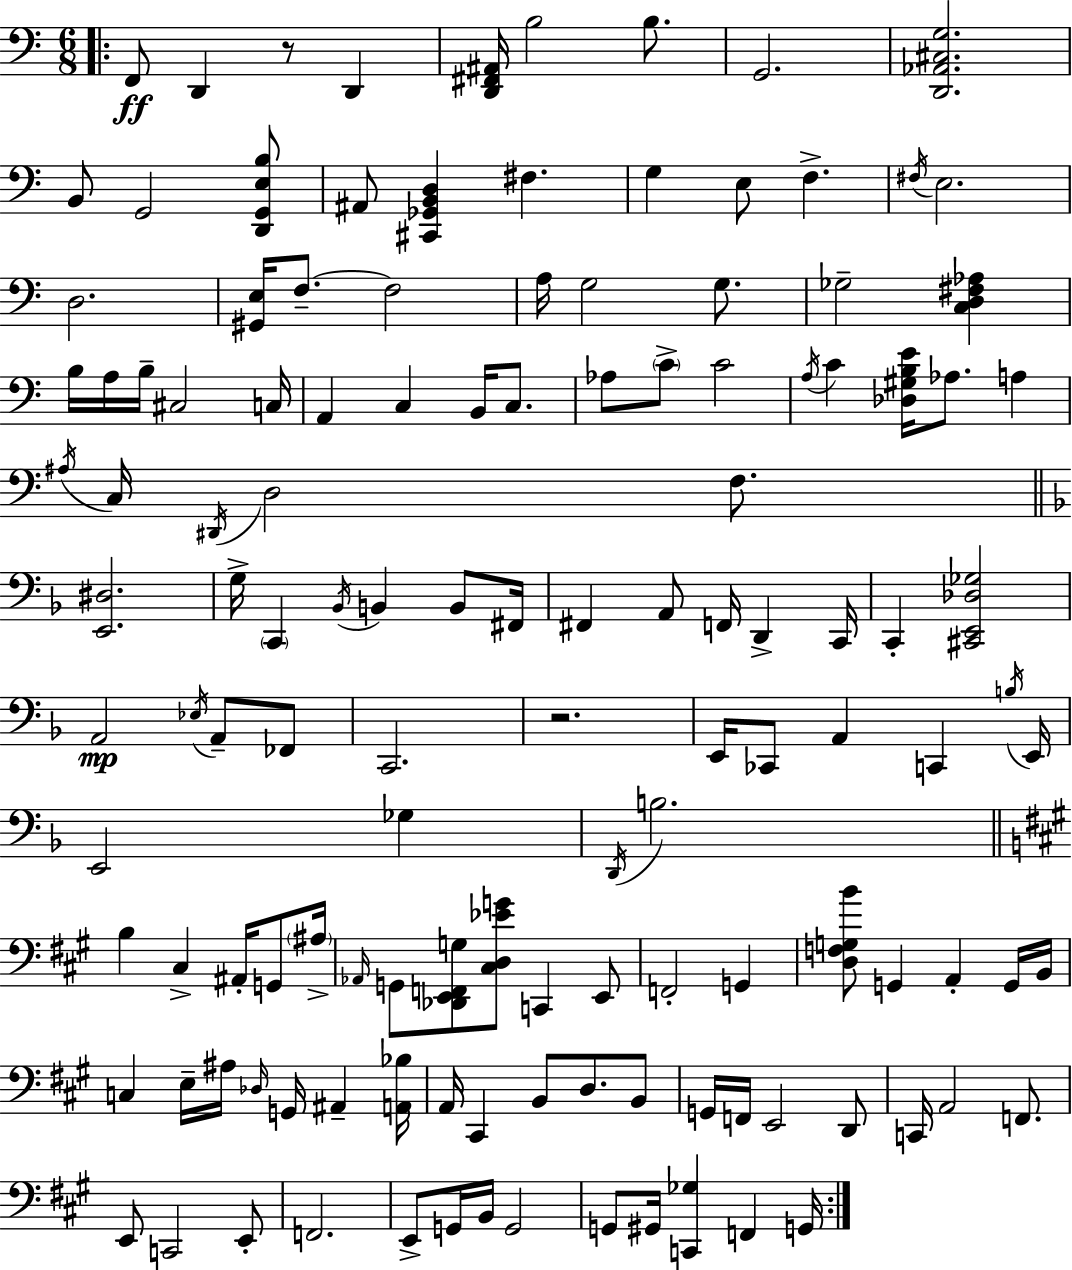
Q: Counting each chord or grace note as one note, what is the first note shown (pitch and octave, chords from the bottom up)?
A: F2